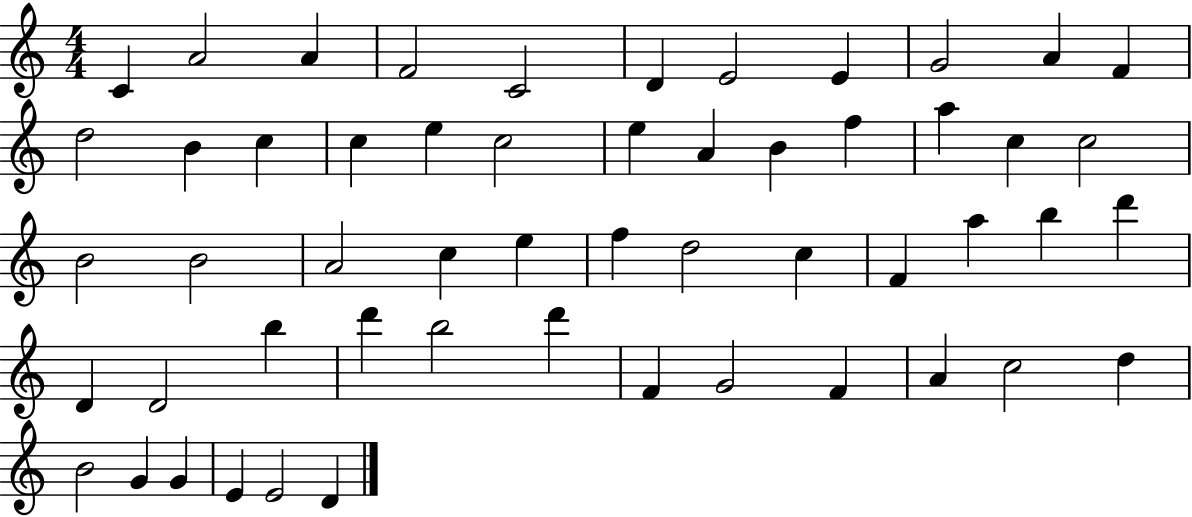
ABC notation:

X:1
T:
M:4/4
L:1/8
K:C
C2 A4 A2 | F4 C4 | D2 E4 E2 | G4 A2 F2 |
d4 B2 c2 | c2 e2 c4 | e2 A2 B2 f2 | a2 c2 c4 |
B4 B4 | A4 c2 e2 | f2 d4 c2 | F2 a2 b2 d'2 |
D2 D4 b2 | d'2 b4 d'2 | F2 G4 F2 | A2 c4 d2 |
B4 G2 G2 | E2 E4 D2 |]